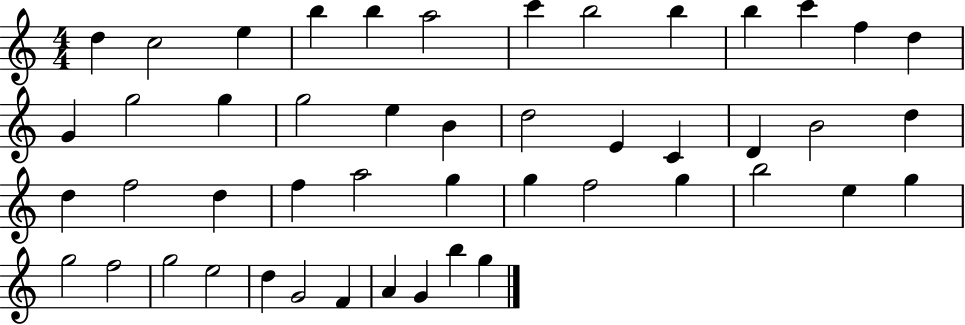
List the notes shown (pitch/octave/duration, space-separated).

D5/q C5/h E5/q B5/q B5/q A5/h C6/q B5/h B5/q B5/q C6/q F5/q D5/q G4/q G5/h G5/q G5/h E5/q B4/q D5/h E4/q C4/q D4/q B4/h D5/q D5/q F5/h D5/q F5/q A5/h G5/q G5/q F5/h G5/q B5/h E5/q G5/q G5/h F5/h G5/h E5/h D5/q G4/h F4/q A4/q G4/q B5/q G5/q